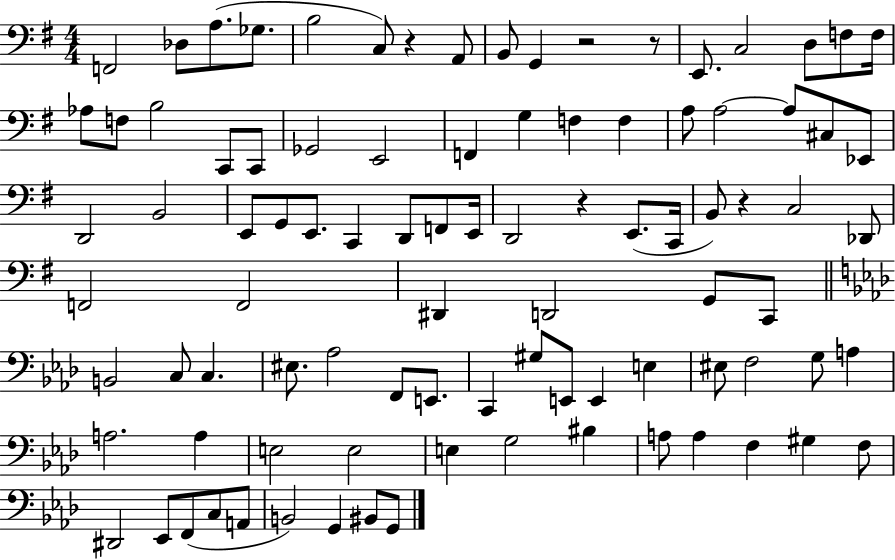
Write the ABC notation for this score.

X:1
T:
M:4/4
L:1/8
K:G clef=bass
=F,,4 _D, (A,3/2 _G,3/2 | B,4 C,) z2 A,, | B,, G,,2 z4 z | E,,3/2 C,4 D, =F, =F,/2 |
_A, =F, B,4 C,, C,, | _G,,4 E,,4 | =F,,2 G,2 =F,2 =F,2 | A, A,4- A, ^C, _E,, |
D,,4 B,,4 | E,, G,, E,,3/2 C,,2 D,, =F,, E,,/2 | D,,4 z2 (E,,3/2 C,,/2 | B,,) z2 C,4 _D,, |
=F,,4 =F,,4 | ^D,,2 =D,,4 G,, C,, ||
K:Ab clef=bass
=B,,4 C, C,3 | ^E,3/2 A,4 F,, =E,,3/2 | C,,2 ^G, =E,, =E,,2 =E,2 | ^E, F,4 G, =A,2 |
=A,6 =A,2 | =E,4 =E,4 | =E,2 G,4 ^B,2 | =A, =A,2 F,2 ^G,2 F, |
^D,,4 E,, (F,, C, =A,, | =B,,4) G,,2 ^B,, G,, |]